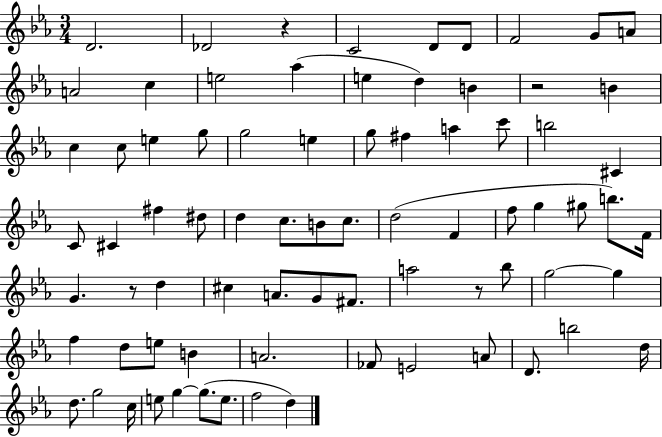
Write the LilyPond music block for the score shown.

{
  \clef treble
  \numericTimeSignature
  \time 3/4
  \key ees \major
  d'2. | des'2 r4 | c'2 d'8 d'8 | f'2 g'8 a'8 | \break a'2 c''4 | e''2 aes''4( | e''4 d''4) b'4 | r2 b'4 | \break c''4 c''8 e''4 g''8 | g''2 e''4 | g''8 fis''4 a''4 c'''8 | b''2 cis'4 | \break c'8 cis'4 fis''4 dis''8 | d''4 c''8. b'8 c''8. | d''2( f'4 | f''8 g''4 gis''8 b''8.) f'16 | \break g'4. r8 d''4 | cis''4 a'8. g'8 fis'8. | a''2 r8 bes''8 | g''2~ g''4 | \break f''4 d''8 e''8 b'4 | a'2. | fes'8 e'2 a'8 | d'8. b''2 d''16 | \break d''8. g''2 c''16 | e''8 g''4~ g''8.( e''8. | f''2 d''4) | \bar "|."
}